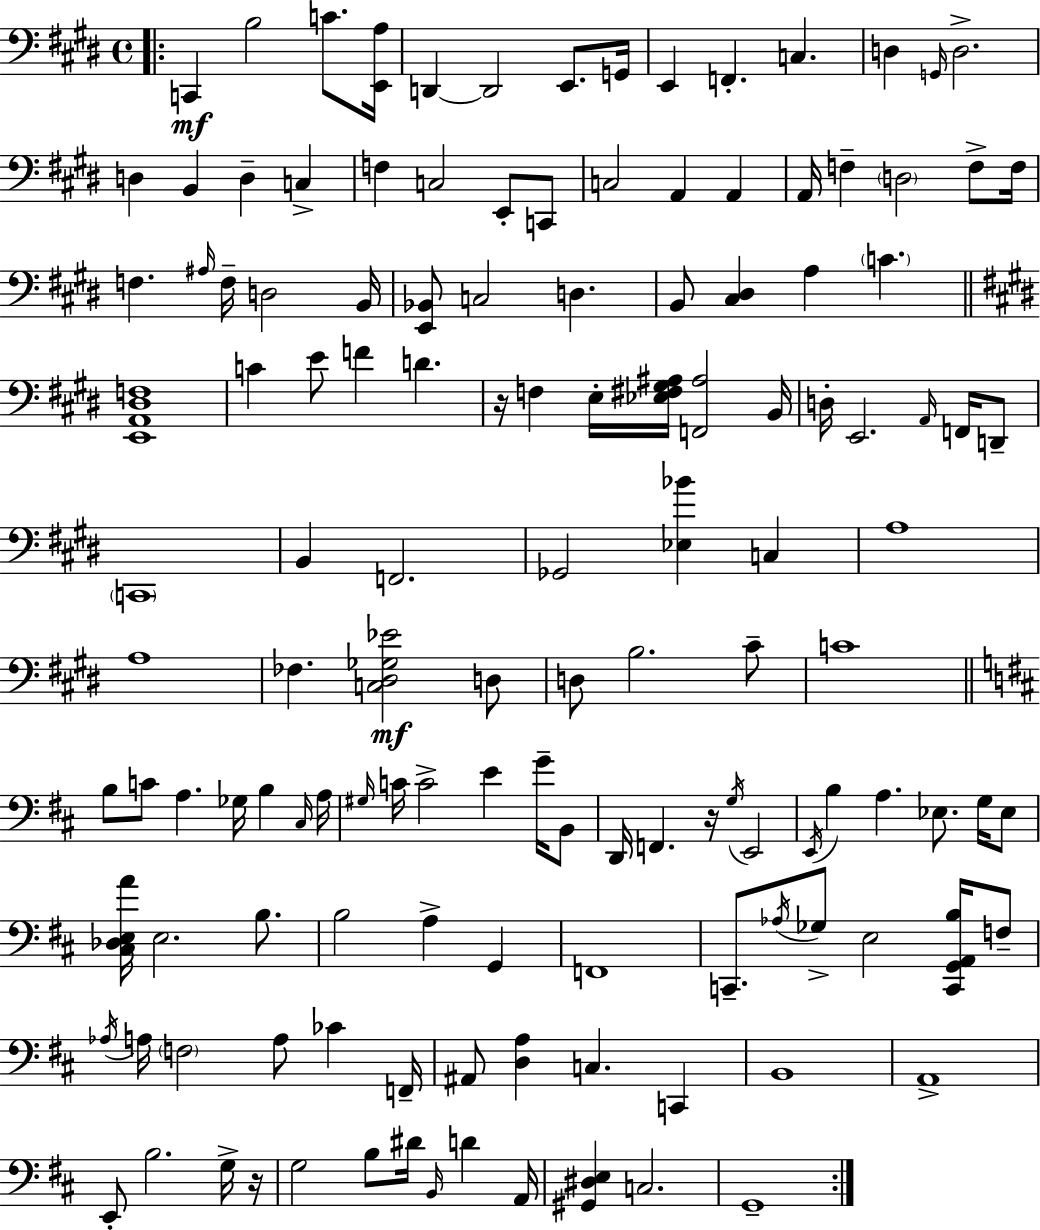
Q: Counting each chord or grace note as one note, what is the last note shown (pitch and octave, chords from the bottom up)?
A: G2